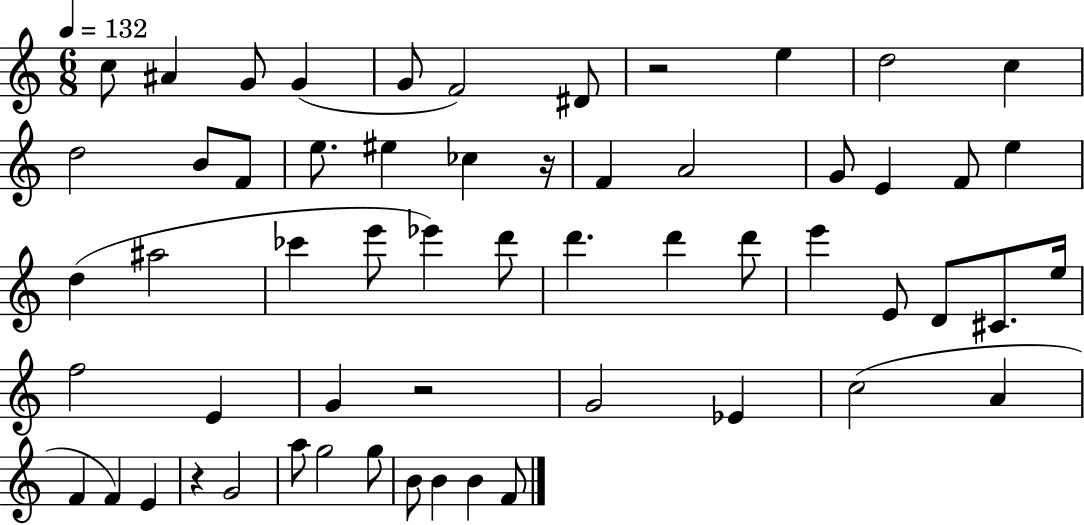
X:1
T:
M:6/8
L:1/8
Q:1/4=132
K:C
c ^A2 G (G2 | G F4) ^D | z4 e2 | d4 c2 |
d4 B F | e3/2 ^e2 _c2 z/2 | F2 A4 | G E2 F e2 |
(d2 ^a4 | _c'2 e' _e'2) d' | d'3 d'2 d' | e'2 E D ^C3/2 e/2 |
f4 E2 | G2 z4 | G4 _E2 | (c4 A2 |
F2 F2) E2 | z2 G4 | a g4 g | B B2 B2 F |]